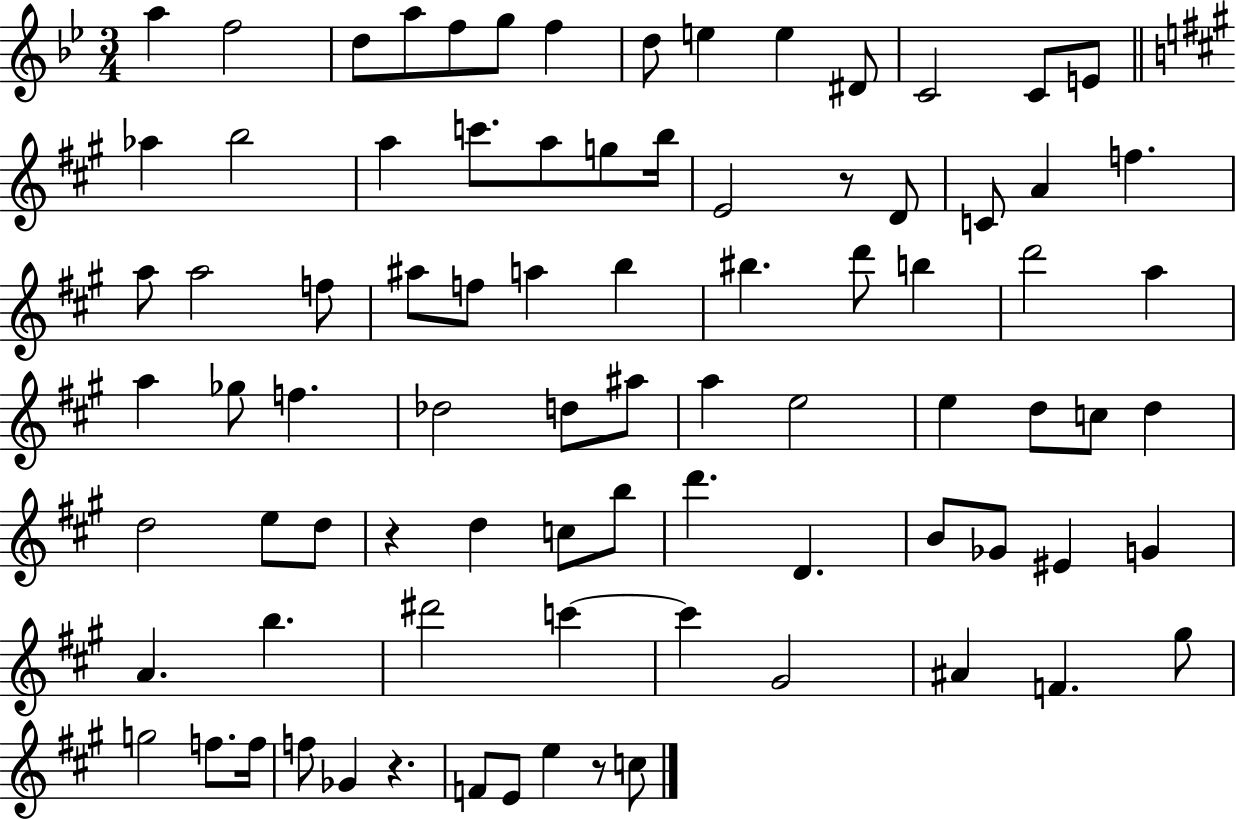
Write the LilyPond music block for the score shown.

{
  \clef treble
  \numericTimeSignature
  \time 3/4
  \key bes \major
  a''4 f''2 | d''8 a''8 f''8 g''8 f''4 | d''8 e''4 e''4 dis'8 | c'2 c'8 e'8 | \break \bar "||" \break \key a \major aes''4 b''2 | a''4 c'''8. a''8 g''8 b''16 | e'2 r8 d'8 | c'8 a'4 f''4. | \break a''8 a''2 f''8 | ais''8 f''8 a''4 b''4 | bis''4. d'''8 b''4 | d'''2 a''4 | \break a''4 ges''8 f''4. | des''2 d''8 ais''8 | a''4 e''2 | e''4 d''8 c''8 d''4 | \break d''2 e''8 d''8 | r4 d''4 c''8 b''8 | d'''4. d'4. | b'8 ges'8 eis'4 g'4 | \break a'4. b''4. | dis'''2 c'''4~ | c'''4 gis'2 | ais'4 f'4. gis''8 | \break g''2 f''8. f''16 | f''8 ges'4 r4. | f'8 e'8 e''4 r8 c''8 | \bar "|."
}